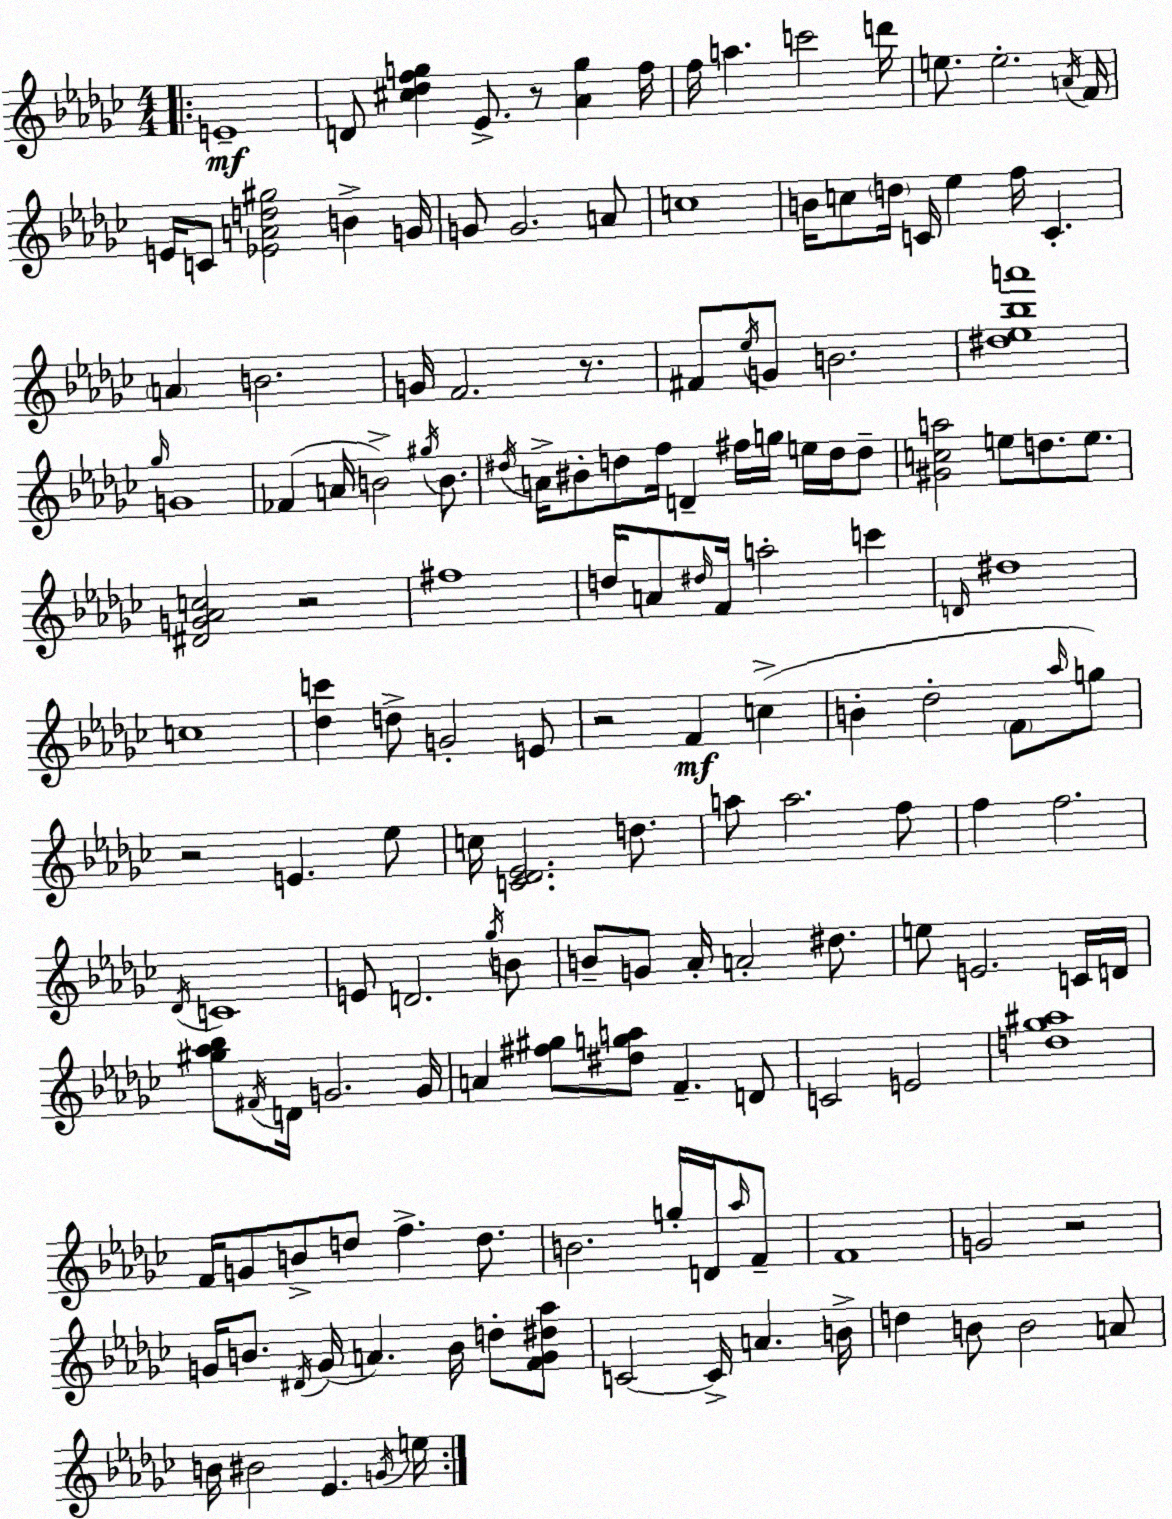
X:1
T:
M:4/4
L:1/8
K:Ebm
|: !mf!!tenuto!=E8 | =D [^c_df=g]2 !accent!E3/2 z [A=g]2 f/2 | f/2 =a3 =c'4 =d'/2 | =e3/2 .=e6 {/=A/2} F/2 |
=E/2 =C [_E=A=d^g]4 !accent!=B2 =G/2 | =G =G6 =A | =c8 | =B/2 =c =d/2 =C/2 e2 f/2 .=C3 |
=A2 =B6 | =G/2 F6 z3/2 | ^F {/e/2} =G =B6 | [^deb=a']8 |
{g/2} =G8 | (_F2 =A/2 !accent!=B4) {/^g/2} =B3/2 | {/^d/2} !accent!=A/2 .^B =d f/2 !tenuto!=D2 ^f/2 =g/2 =e/2 =d/2 !tenuto!=d | [^G=c=a]4 =e =d3/2 =e3/2 |
[^D=GA=c]4 z4 | ^f8 | =d/2 =A {^d/2} F/2 .=a4 =c'2 | {=D/2} ^d8 |
=c8 | [d=c']2 !accent!=d .=G4 =E | z4 !mf!F2 (!accent!=c2 | .=B2 .d4 F {a/2} =g) |
z4 =E3 _e | =c/2 [=CDE]6 =d3/2 | =a =a6 f | f2 f6 |
{/D/2} =C8 | =E =D6 {/g/2} =B | !tenuto!=B =G .A/2 .=A4 ^d3/2 | =e =E6 =C/2 =D/2 |
[^gab] {/^F/2} =D/2 =G6 =G/2 | =A2 [^f^g] [^d=g=a] !tenuto!=F3 =D | =C4 =E4 | [=dg^a]8 |
F/2 =G !accent!=B =d !accent!f3 =d3/2 | =B6 .=g/2 =D/2 {a/2} !tenuto!F | F8 | =G4 z4 |
=G/2 =B3/2 {/^D/2} (=G/2 =A3) =B/2 .=d [F=G^d_a] | =C4- !accent!=C/2 =A3 !accent!=B/2 | =d2 =B =B4 =A | =B/2 ^B4 E3 {/=G/2} =e/2 :|